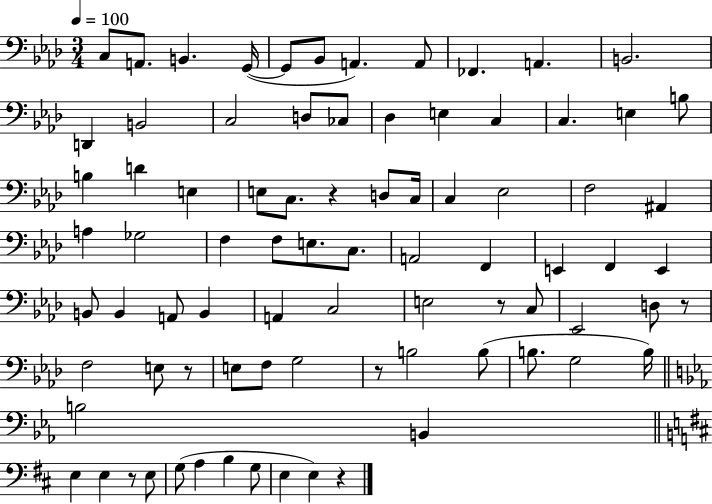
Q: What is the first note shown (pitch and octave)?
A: C3